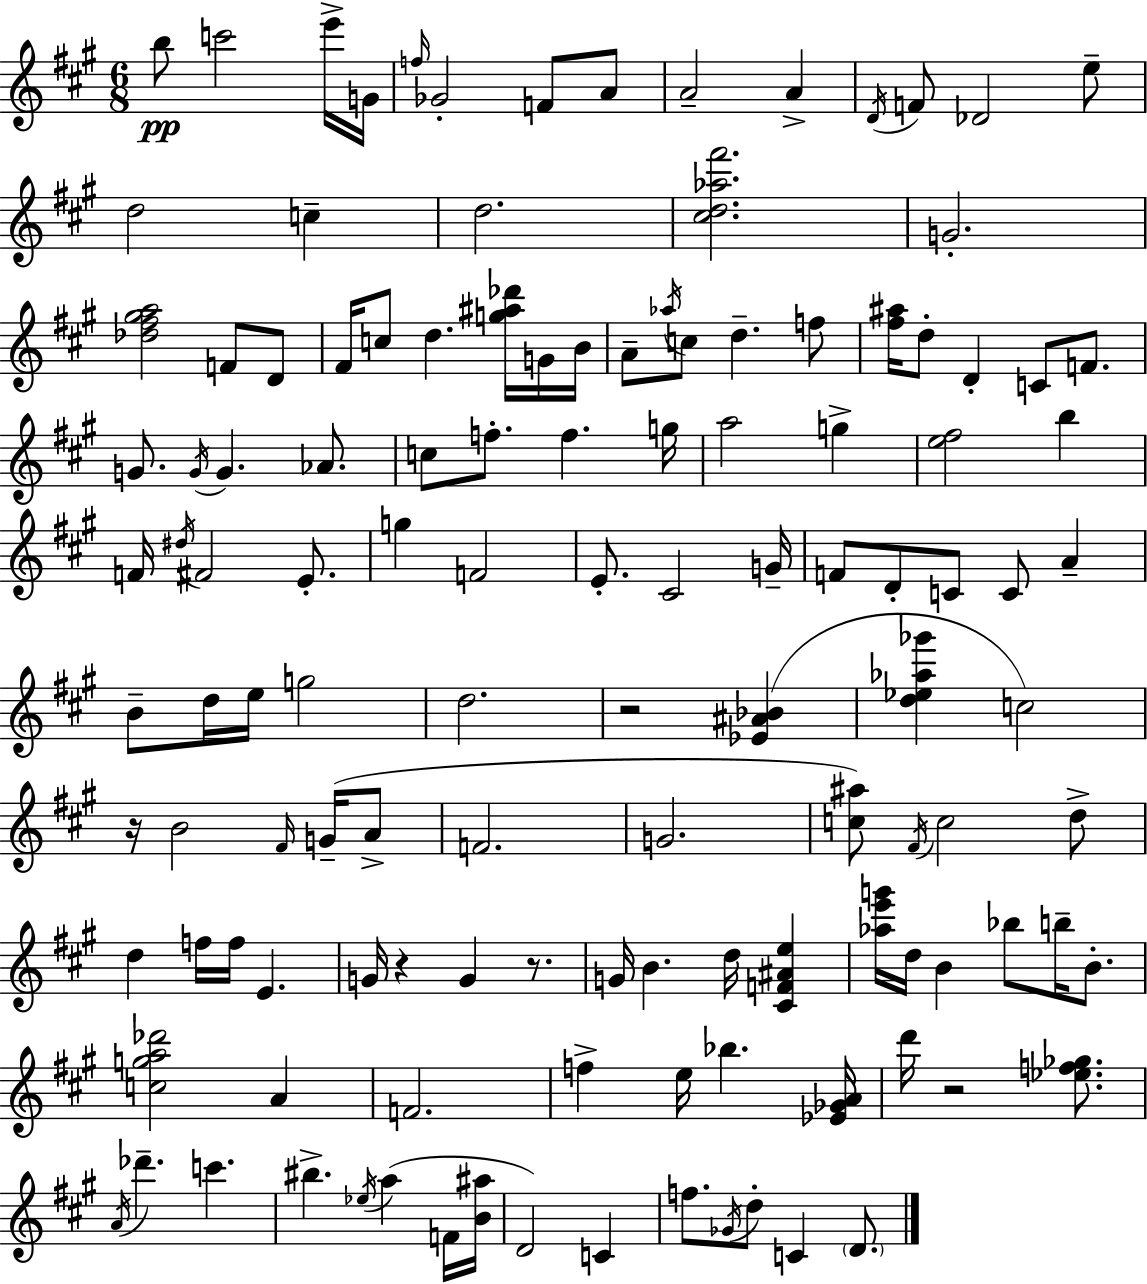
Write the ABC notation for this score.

X:1
T:
M:6/8
L:1/8
K:A
!pp!b =c'4 !accent!e'/2 =G/2 | {=f/2} ._G4 =F A | !tenuto!A4 !accent!A2 | {/D/2} =F _D4 !tenuto!e |
d4 !tenuto!=c2 | d6 | [cd_af']6 | .=G6 |
[_dfga]4 =F =D | F/2 =c d3 [=g^a_d']/2 =G/2 B/2 | !tenuto!A {/_a/2} =c !tenuto!d3 =f | [f^a]/2 .d .D2 =C =F3/2 |
=G3/2 {/=G/2} =G3 _A3/2 | =c .=f3/2 =f3 =g/2 | a4 !accent!=g2 | [ef]4 b2 |
=F/2 {/^d/2} ^F4 .E3/2 | =g2 =F4 | .E3/2 C4 !tenuto!=G/2 | =F .D =C =C !tenuto!A2 |
!tenuto!B d/2 e/2 =g4 | d6 | z4 ([_E^A_B]2 | [d_e_a_g']2 =c4) |
z/2 B4 {F/2} (!tenuto!=G/2 !accent!A | =F6 | =G6 | [=c^a]) {/F/2} =c4 !accent!d |
d2 =f/2 =f/2 E3 | =G/2 z2 =G2 z3/2 | =G/2 B3 d/2 [C=F^Ae]2 | [_ae'=g']/2 d/2 B2 _b !tenuto!=b/2 .=B3/2 |
[=c=ga_d']4 A2 | =F6 | !accent!=f2 e/2 _b3 [_E_GA]/2 | d'/2 z4 [_e=f_g]3/2 |
{/A/2} !tenuto!_d'3 =c'3 | !accent!^b3 {/_e/2} (a2 =F/2 [=B^a]/2 | D4) =C2 | =f3/2 {/_G/2} .d =C2 D3/2 |]